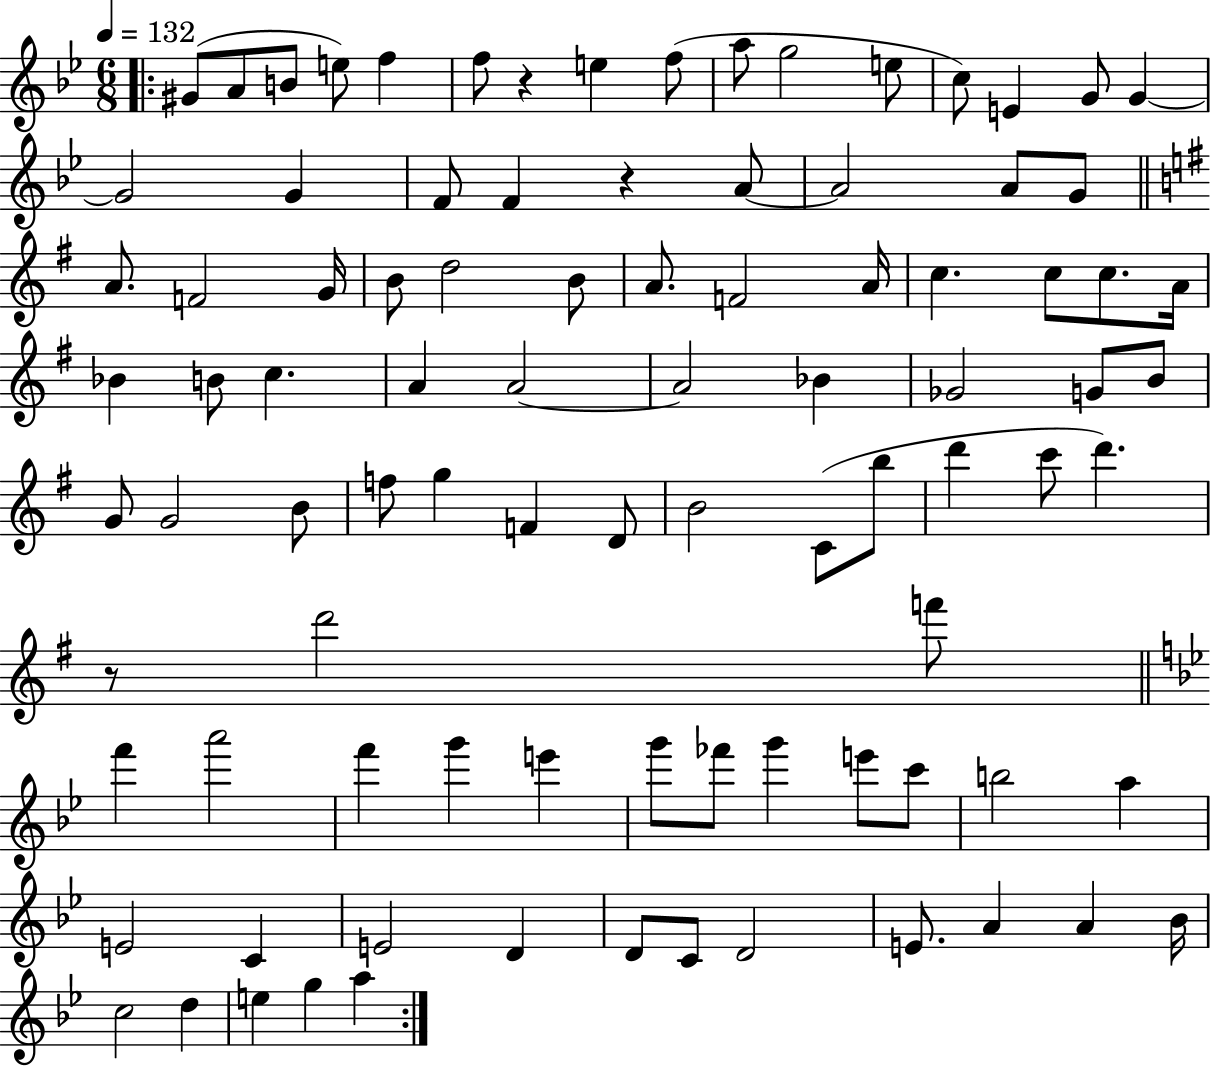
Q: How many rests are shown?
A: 3